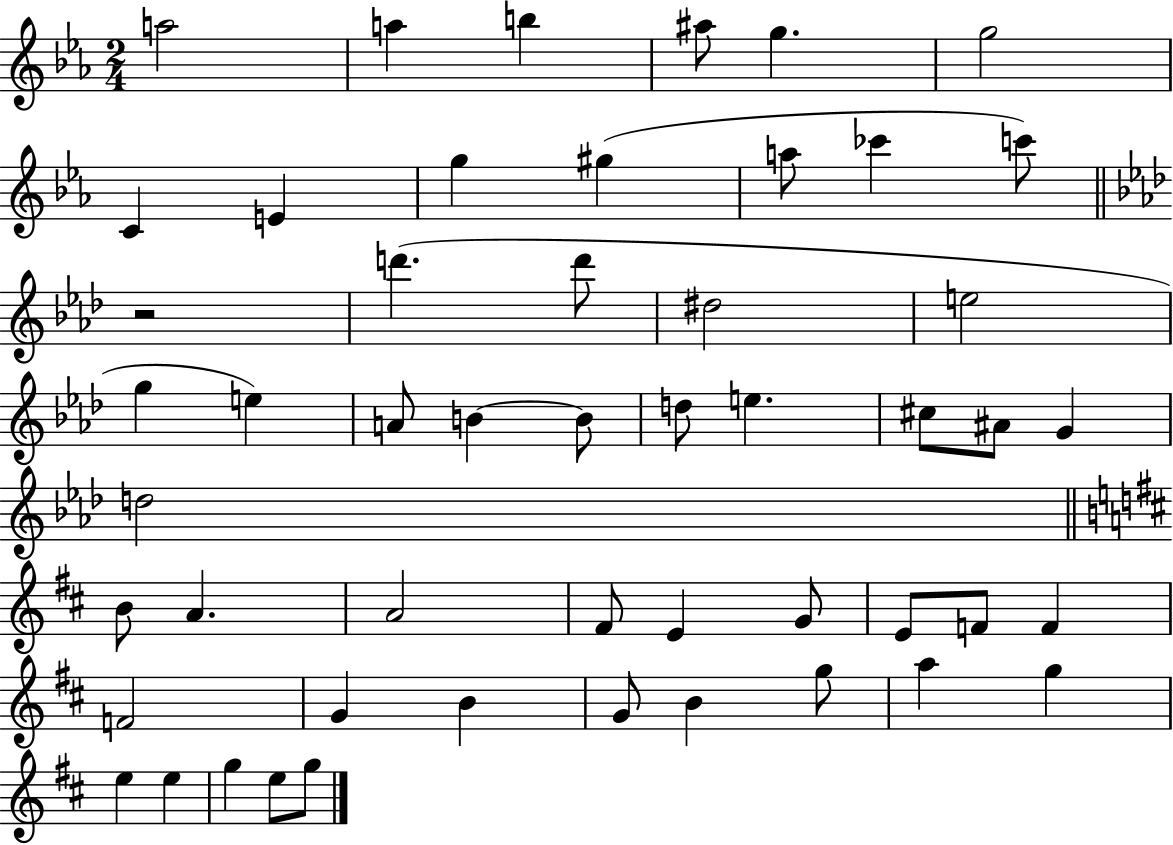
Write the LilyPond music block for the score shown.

{
  \clef treble
  \numericTimeSignature
  \time 2/4
  \key ees \major
  a''2 | a''4 b''4 | ais''8 g''4. | g''2 | \break c'4 e'4 | g''4 gis''4( | a''8 ces'''4 c'''8) | \bar "||" \break \key f \minor r2 | d'''4.( d'''8 | dis''2 | e''2 | \break g''4 e''4) | a'8 b'4~ b'8 | d''8 e''4. | cis''8 ais'8 g'4 | \break d''2 | \bar "||" \break \key d \major b'8 a'4. | a'2 | fis'8 e'4 g'8 | e'8 f'8 f'4 | \break f'2 | g'4 b'4 | g'8 b'4 g''8 | a''4 g''4 | \break e''4 e''4 | g''4 e''8 g''8 | \bar "|."
}